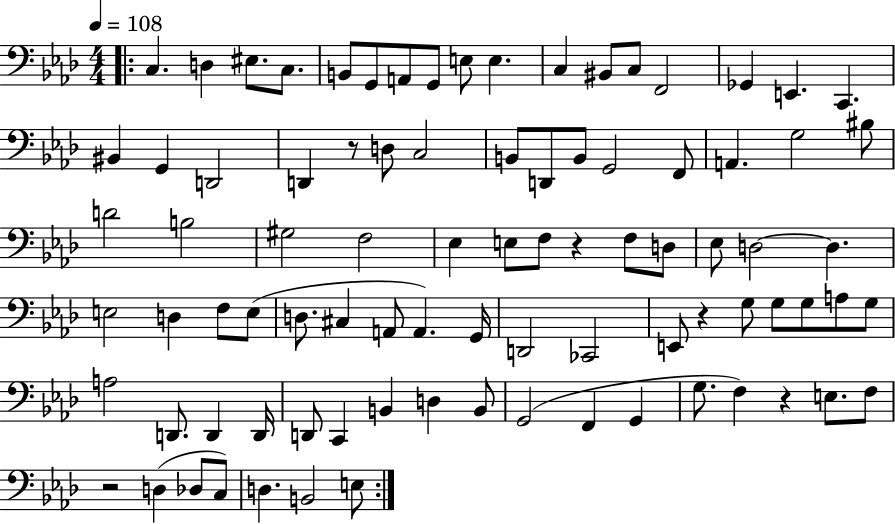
X:1
T:
M:4/4
L:1/8
Q:1/4=108
K:Ab clef=bass
|: C,3 =D,2 ^E,3/2 C,3/2 | =B,, G,, =A,, G,, =E, =E,3 | C,2 ^B,, C, F,,4 | _G,,2 =E,,3 C,,3 |
^B,,2 G,,2 =D,,4 | =D,,2 z =D, C,4 | =B,, =D,, =B,, G,,4 F,, | =A,,3 G,4 ^B, |
=D4 =B,4 | ^G,4 F,4 | E,2 =E, F, z2 F, =D, | E, =D,4- =D,3 |
=E,4 =D,2 F, (=E, | =D,3/2 ^C,2 =A,, =A,,3) G,,/2 | =D,,4 _C,,4 | =E,, z2 G, G, G, =A, G, |
=A,4 =D,,3/2 =D,,2 =D,,/2 | =D,, C,,2 =B,,2 =D,2 =B,, | (G,,4 F,,2 G,,2 | G,3/2 F,2) z2 =E,3/2 F, |
z4 (=D,2 _D, C,) | =D,3 =B,,4 =E, :|